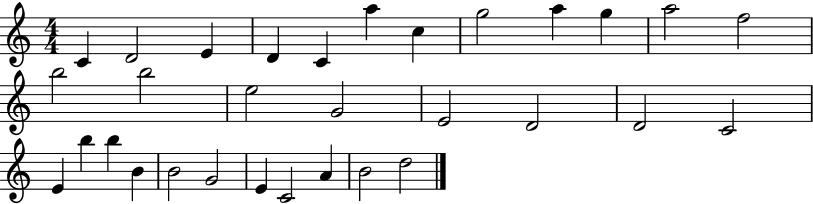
{
  \clef treble
  \numericTimeSignature
  \time 4/4
  \key c \major
  c'4 d'2 e'4 | d'4 c'4 a''4 c''4 | g''2 a''4 g''4 | a''2 f''2 | \break b''2 b''2 | e''2 g'2 | e'2 d'2 | d'2 c'2 | \break e'4 b''4 b''4 b'4 | b'2 g'2 | e'4 c'2 a'4 | b'2 d''2 | \break \bar "|."
}